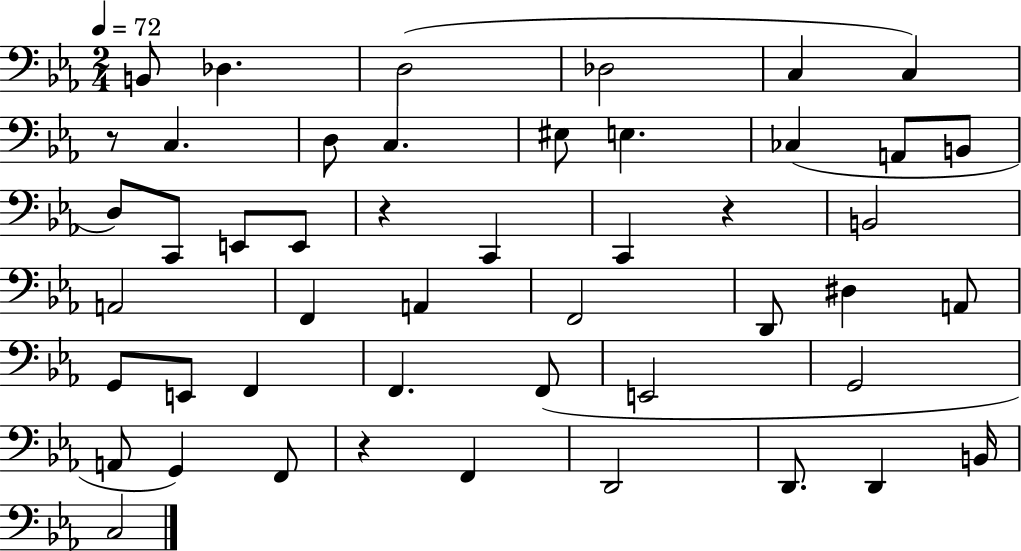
B2/e Db3/q. D3/h Db3/h C3/q C3/q R/e C3/q. D3/e C3/q. E#3/e E3/q. Cb3/q A2/e B2/e D3/e C2/e E2/e E2/e R/q C2/q C2/q R/q B2/h A2/h F2/q A2/q F2/h D2/e D#3/q A2/e G2/e E2/e F2/q F2/q. F2/e E2/h G2/h A2/e G2/q F2/e R/q F2/q D2/h D2/e. D2/q B2/s C3/h